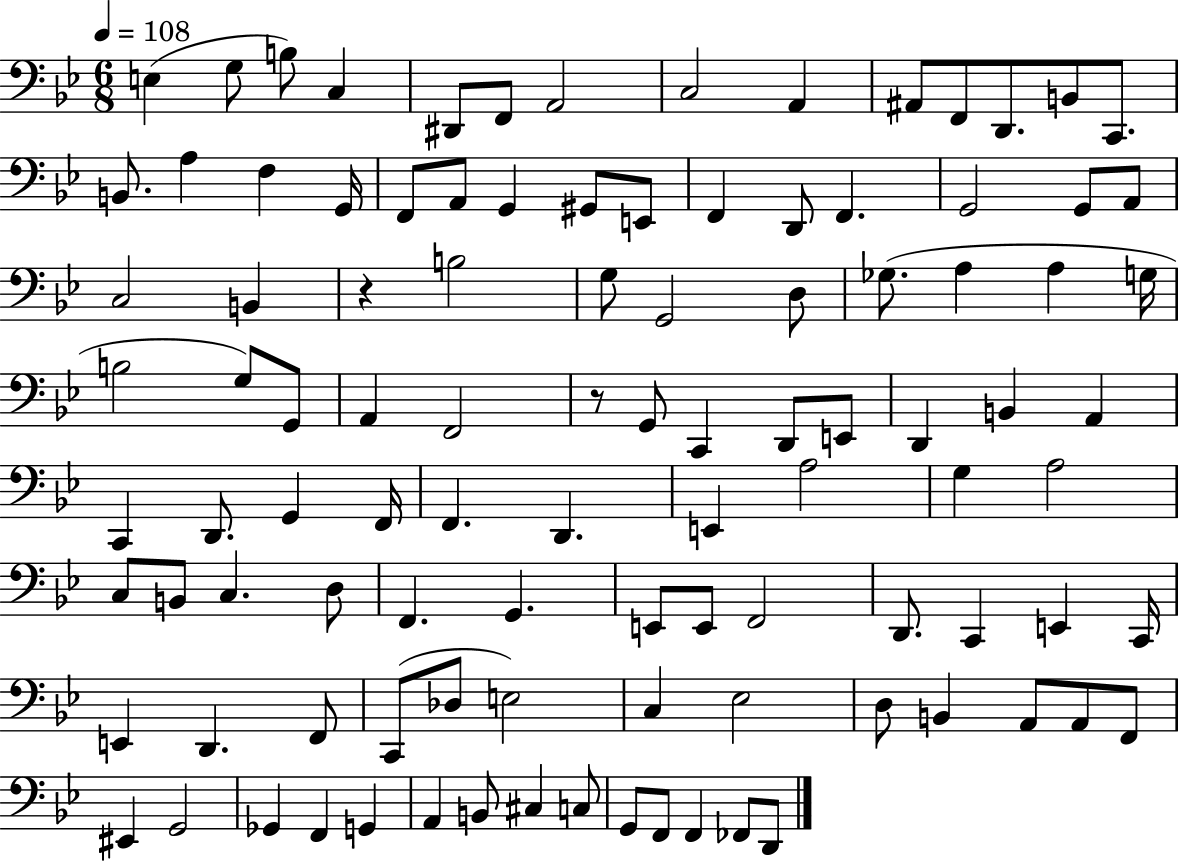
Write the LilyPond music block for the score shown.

{
  \clef bass
  \numericTimeSignature
  \time 6/8
  \key bes \major
  \tempo 4 = 108
  e4( g8 b8) c4 | dis,8 f,8 a,2 | c2 a,4 | ais,8 f,8 d,8. b,8 c,8. | \break b,8. a4 f4 g,16 | f,8 a,8 g,4 gis,8 e,8 | f,4 d,8 f,4. | g,2 g,8 a,8 | \break c2 b,4 | r4 b2 | g8 g,2 d8 | ges8.( a4 a4 g16 | \break b2 g8) g,8 | a,4 f,2 | r8 g,8 c,4 d,8 e,8 | d,4 b,4 a,4 | \break c,4 d,8. g,4 f,16 | f,4. d,4. | e,4 a2 | g4 a2 | \break c8 b,8 c4. d8 | f,4. g,4. | e,8 e,8 f,2 | d,8. c,4 e,4 c,16 | \break e,4 d,4. f,8 | c,8( des8 e2) | c4 ees2 | d8 b,4 a,8 a,8 f,8 | \break eis,4 g,2 | ges,4 f,4 g,4 | a,4 b,8 cis4 c8 | g,8 f,8 f,4 fes,8 d,8 | \break \bar "|."
}